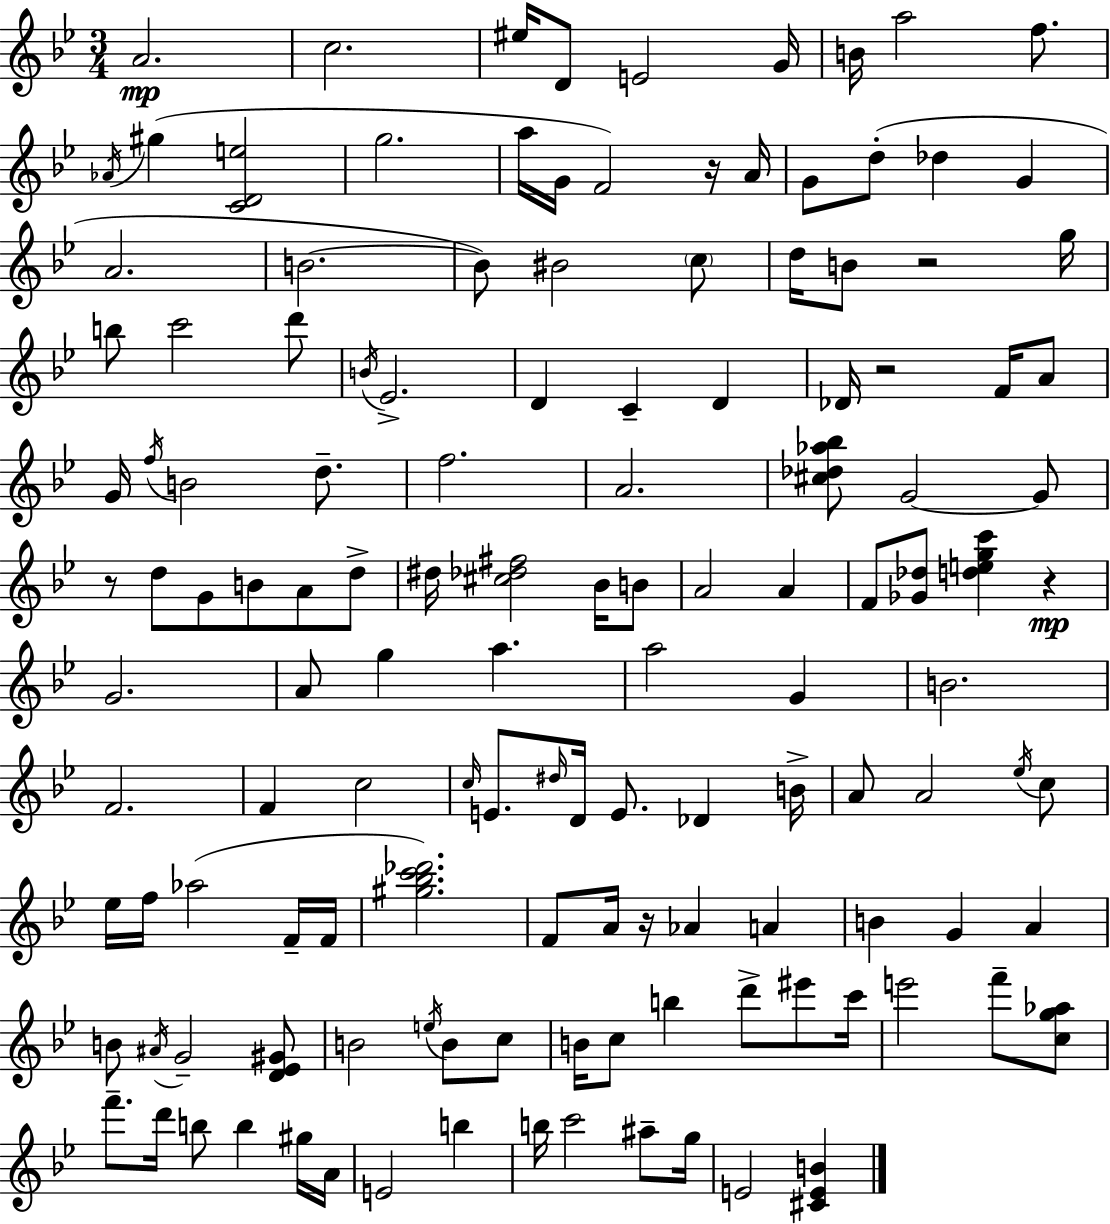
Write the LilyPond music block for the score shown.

{
  \clef treble
  \numericTimeSignature
  \time 3/4
  \key bes \major
  a'2.\mp | c''2. | eis''16 d'8 e'2 g'16 | b'16 a''2 f''8. | \break \acciaccatura { aes'16 } gis''4( <c' d' e''>2 | g''2. | a''16 g'16 f'2) r16 a'16 | g'8 d''8-.( des''4 g'4 | \break a'2. | b'2.~ | b'8) bis'2 \parenthesize c''8 | d''16 b'8 r2 g''16 | \break b''8 c'''2 d'''8 | \acciaccatura { b'16 } ees'2.-> | d'4 c'4-- d'4 | des'16 r2 f'16 a'8 | \break g'16 \acciaccatura { f''16 } b'2 d''8.-- | f''2. | a'2. | <cis'' des'' aes'' bes''>8 g'2~ g'8 | \break r8 d''8 g'8 b'8 a'8 d''8-> | dis''16 <cis'' des'' fis''>2 bes'16 b'8 | a'2 a'4 | f'8 <ges' des''>8 <d'' e'' g'' c'''>4 r4\mp | \break g'2. | a'8 g''4 a''4. | a''2 g'4 | b'2. | \break f'2. | f'4 c''2 | \grace { c''16 } e'8. \grace { dis''16 } d'16 e'8. des'4 b'16-> | a'8 a'2 \acciaccatura { ees''16 } c''8 | \break ees''16 f''16 aes''2( f'16-- f'16 | <gis'' bes'' c''' des'''>2.) | f'8 a'16 r16 aes'4 a'4 | b'4 g'4 a'4 | \break b'8 \acciaccatura { ais'16 } g'2-- <d' ees' gis'>8 | b'2 \acciaccatura { e''16 } b'8 c''8 | b'16 c''8 b''4 d'''8-> eis'''8 c'''16 | e'''2 f'''8-- <c'' g'' aes''>8 | \break f'''8.-- d'''16 b''8 b''4 gis''16 a'16 | e'2 b''4 | b''16 c'''2 ais''8-- g''16 | e'2 <cis' e' b'>4 | \break \bar "|."
}